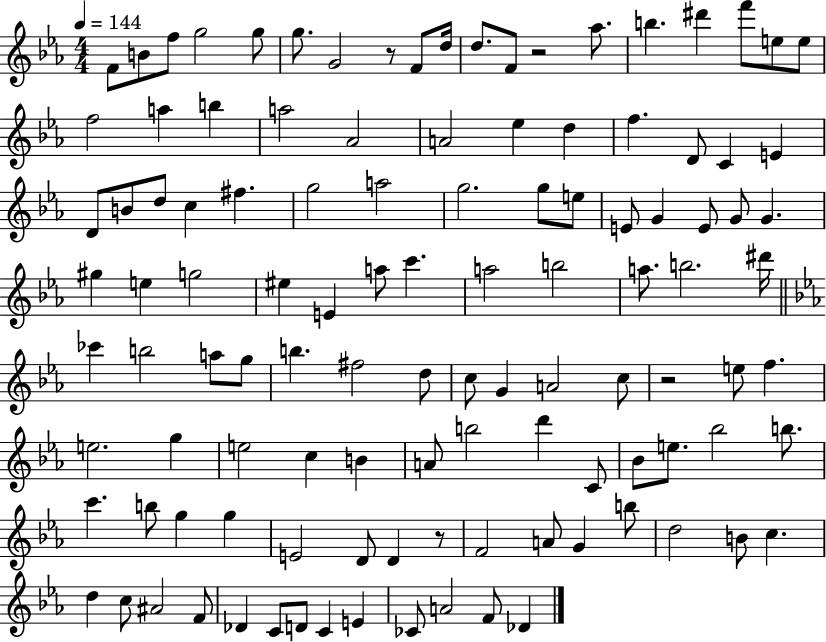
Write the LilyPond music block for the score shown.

{
  \clef treble
  \numericTimeSignature
  \time 4/4
  \key ees \major
  \tempo 4 = 144
  f'8 b'8 f''8 g''2 g''8 | g''8. g'2 r8 f'8 d''16 | d''8. f'8 r2 aes''8. | b''4. dis'''4 f'''8 e''8 e''8 | \break f''2 a''4 b''4 | a''2 aes'2 | a'2 ees''4 d''4 | f''4. d'8 c'4 e'4 | \break d'8 b'8 d''8 c''4 fis''4. | g''2 a''2 | g''2. g''8 e''8 | e'8 g'4 e'8 g'8 g'4. | \break gis''4 e''4 g''2 | eis''4 e'4 a''8 c'''4. | a''2 b''2 | a''8. b''2. dis'''16 | \break \bar "||" \break \key ees \major ces'''4 b''2 a''8 g''8 | b''4. fis''2 d''8 | c''8 g'4 a'2 c''8 | r2 e''8 f''4. | \break e''2. g''4 | e''2 c''4 b'4 | a'8 b''2 d'''4 c'8 | bes'8 e''8. bes''2 b''8. | \break c'''4. b''8 g''4 g''4 | e'2 d'8 d'4 r8 | f'2 a'8 g'4 b''8 | d''2 b'8 c''4. | \break d''4 c''8 ais'2 f'8 | des'4 c'8 d'8 c'4 e'4 | ces'8 a'2 f'8 des'4 | \bar "|."
}